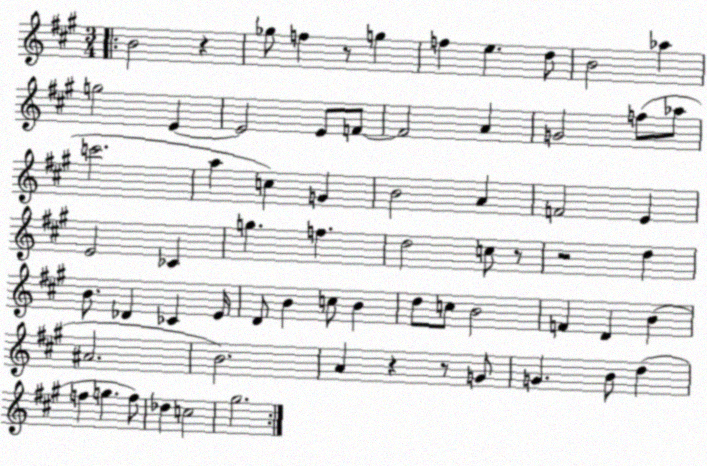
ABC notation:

X:1
T:
M:3/4
L:1/8
K:A
|: B4 z2 | _g =f2 z =g2 | =f2 e3 d | B4 _a2 |
=g4 E2- | E4 E =F- | =F4 A2 | =G4 (=f _a |
=c'6 | a2 =c2) =G2 | B4 A2 | =F4 E2 |
E4 _C2 | =g3 =f3 | d4 =c z | z4 d2 |
B3/2 _D2 _C2 E/2 | D B2 =c B2 | d =c B4 | =F2 D2 (B2 |
^A6 | B6) | A2 z2 z =G | =G3 B (d2 |
=f2 =g3 =f) | _d2 =c4 | g6 :|